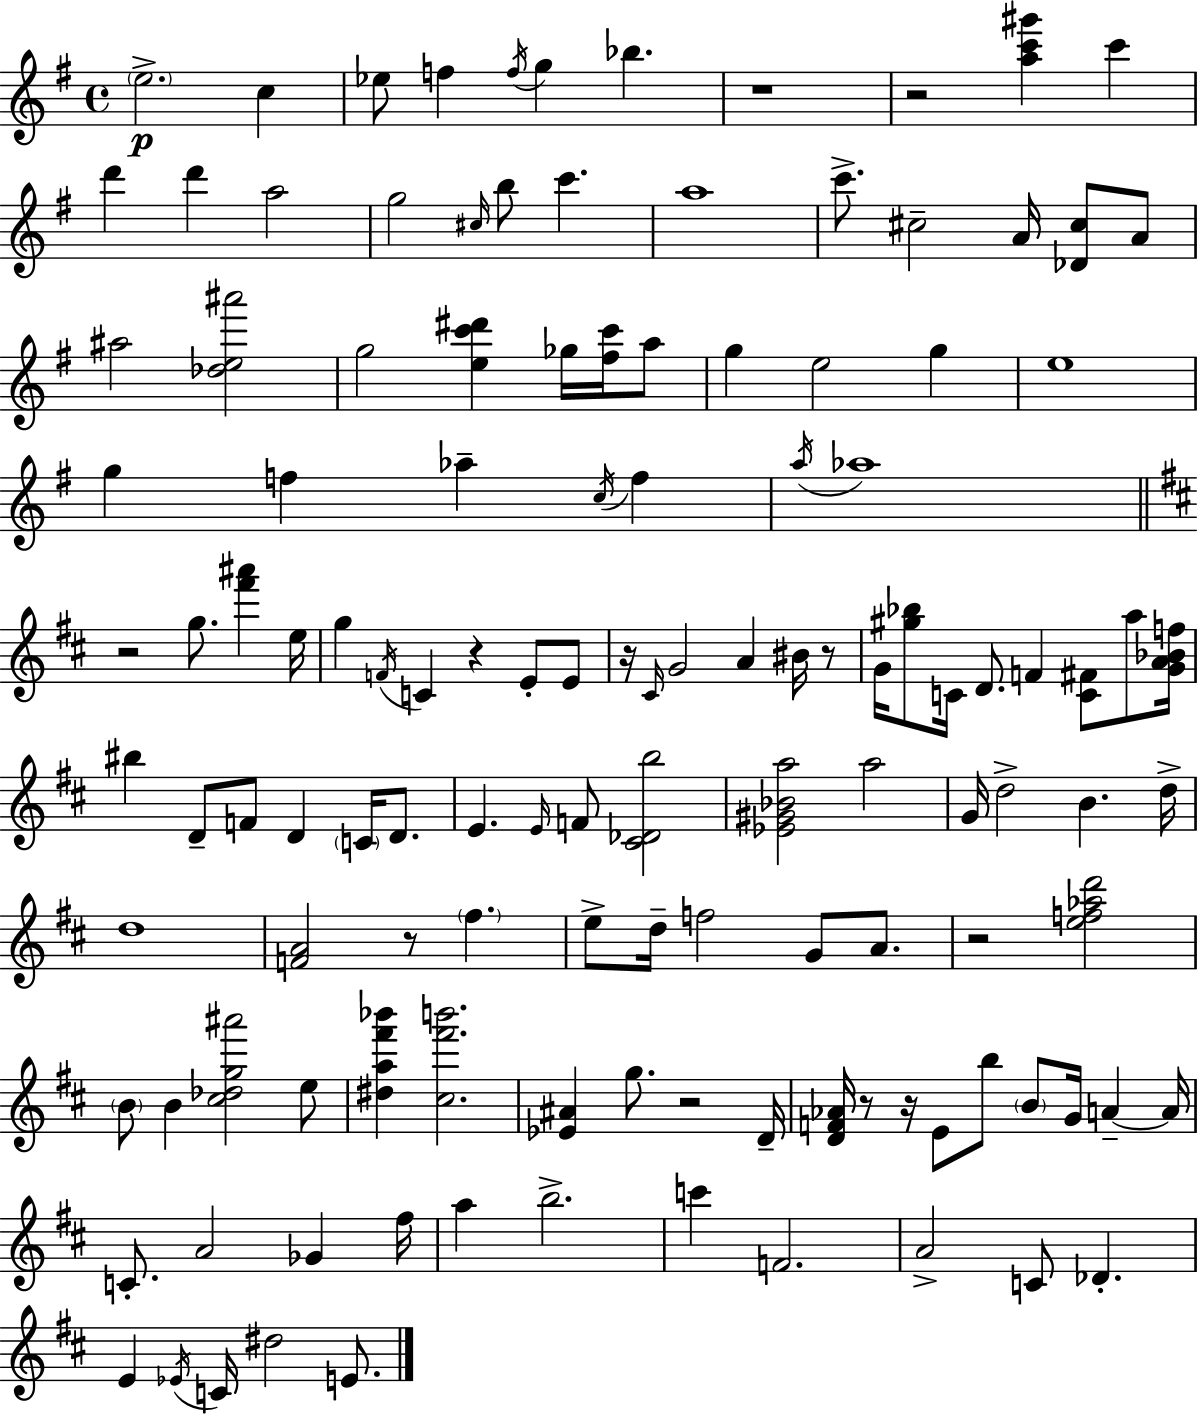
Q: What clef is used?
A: treble